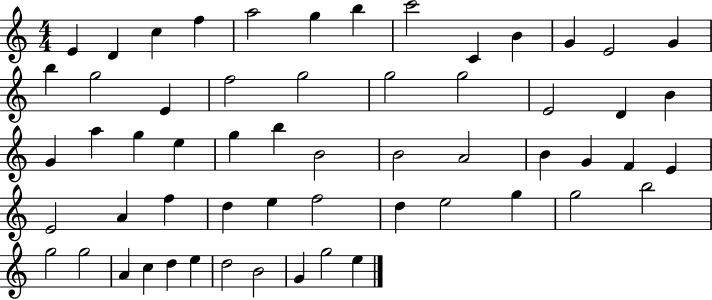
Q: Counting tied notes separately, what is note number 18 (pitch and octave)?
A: G5